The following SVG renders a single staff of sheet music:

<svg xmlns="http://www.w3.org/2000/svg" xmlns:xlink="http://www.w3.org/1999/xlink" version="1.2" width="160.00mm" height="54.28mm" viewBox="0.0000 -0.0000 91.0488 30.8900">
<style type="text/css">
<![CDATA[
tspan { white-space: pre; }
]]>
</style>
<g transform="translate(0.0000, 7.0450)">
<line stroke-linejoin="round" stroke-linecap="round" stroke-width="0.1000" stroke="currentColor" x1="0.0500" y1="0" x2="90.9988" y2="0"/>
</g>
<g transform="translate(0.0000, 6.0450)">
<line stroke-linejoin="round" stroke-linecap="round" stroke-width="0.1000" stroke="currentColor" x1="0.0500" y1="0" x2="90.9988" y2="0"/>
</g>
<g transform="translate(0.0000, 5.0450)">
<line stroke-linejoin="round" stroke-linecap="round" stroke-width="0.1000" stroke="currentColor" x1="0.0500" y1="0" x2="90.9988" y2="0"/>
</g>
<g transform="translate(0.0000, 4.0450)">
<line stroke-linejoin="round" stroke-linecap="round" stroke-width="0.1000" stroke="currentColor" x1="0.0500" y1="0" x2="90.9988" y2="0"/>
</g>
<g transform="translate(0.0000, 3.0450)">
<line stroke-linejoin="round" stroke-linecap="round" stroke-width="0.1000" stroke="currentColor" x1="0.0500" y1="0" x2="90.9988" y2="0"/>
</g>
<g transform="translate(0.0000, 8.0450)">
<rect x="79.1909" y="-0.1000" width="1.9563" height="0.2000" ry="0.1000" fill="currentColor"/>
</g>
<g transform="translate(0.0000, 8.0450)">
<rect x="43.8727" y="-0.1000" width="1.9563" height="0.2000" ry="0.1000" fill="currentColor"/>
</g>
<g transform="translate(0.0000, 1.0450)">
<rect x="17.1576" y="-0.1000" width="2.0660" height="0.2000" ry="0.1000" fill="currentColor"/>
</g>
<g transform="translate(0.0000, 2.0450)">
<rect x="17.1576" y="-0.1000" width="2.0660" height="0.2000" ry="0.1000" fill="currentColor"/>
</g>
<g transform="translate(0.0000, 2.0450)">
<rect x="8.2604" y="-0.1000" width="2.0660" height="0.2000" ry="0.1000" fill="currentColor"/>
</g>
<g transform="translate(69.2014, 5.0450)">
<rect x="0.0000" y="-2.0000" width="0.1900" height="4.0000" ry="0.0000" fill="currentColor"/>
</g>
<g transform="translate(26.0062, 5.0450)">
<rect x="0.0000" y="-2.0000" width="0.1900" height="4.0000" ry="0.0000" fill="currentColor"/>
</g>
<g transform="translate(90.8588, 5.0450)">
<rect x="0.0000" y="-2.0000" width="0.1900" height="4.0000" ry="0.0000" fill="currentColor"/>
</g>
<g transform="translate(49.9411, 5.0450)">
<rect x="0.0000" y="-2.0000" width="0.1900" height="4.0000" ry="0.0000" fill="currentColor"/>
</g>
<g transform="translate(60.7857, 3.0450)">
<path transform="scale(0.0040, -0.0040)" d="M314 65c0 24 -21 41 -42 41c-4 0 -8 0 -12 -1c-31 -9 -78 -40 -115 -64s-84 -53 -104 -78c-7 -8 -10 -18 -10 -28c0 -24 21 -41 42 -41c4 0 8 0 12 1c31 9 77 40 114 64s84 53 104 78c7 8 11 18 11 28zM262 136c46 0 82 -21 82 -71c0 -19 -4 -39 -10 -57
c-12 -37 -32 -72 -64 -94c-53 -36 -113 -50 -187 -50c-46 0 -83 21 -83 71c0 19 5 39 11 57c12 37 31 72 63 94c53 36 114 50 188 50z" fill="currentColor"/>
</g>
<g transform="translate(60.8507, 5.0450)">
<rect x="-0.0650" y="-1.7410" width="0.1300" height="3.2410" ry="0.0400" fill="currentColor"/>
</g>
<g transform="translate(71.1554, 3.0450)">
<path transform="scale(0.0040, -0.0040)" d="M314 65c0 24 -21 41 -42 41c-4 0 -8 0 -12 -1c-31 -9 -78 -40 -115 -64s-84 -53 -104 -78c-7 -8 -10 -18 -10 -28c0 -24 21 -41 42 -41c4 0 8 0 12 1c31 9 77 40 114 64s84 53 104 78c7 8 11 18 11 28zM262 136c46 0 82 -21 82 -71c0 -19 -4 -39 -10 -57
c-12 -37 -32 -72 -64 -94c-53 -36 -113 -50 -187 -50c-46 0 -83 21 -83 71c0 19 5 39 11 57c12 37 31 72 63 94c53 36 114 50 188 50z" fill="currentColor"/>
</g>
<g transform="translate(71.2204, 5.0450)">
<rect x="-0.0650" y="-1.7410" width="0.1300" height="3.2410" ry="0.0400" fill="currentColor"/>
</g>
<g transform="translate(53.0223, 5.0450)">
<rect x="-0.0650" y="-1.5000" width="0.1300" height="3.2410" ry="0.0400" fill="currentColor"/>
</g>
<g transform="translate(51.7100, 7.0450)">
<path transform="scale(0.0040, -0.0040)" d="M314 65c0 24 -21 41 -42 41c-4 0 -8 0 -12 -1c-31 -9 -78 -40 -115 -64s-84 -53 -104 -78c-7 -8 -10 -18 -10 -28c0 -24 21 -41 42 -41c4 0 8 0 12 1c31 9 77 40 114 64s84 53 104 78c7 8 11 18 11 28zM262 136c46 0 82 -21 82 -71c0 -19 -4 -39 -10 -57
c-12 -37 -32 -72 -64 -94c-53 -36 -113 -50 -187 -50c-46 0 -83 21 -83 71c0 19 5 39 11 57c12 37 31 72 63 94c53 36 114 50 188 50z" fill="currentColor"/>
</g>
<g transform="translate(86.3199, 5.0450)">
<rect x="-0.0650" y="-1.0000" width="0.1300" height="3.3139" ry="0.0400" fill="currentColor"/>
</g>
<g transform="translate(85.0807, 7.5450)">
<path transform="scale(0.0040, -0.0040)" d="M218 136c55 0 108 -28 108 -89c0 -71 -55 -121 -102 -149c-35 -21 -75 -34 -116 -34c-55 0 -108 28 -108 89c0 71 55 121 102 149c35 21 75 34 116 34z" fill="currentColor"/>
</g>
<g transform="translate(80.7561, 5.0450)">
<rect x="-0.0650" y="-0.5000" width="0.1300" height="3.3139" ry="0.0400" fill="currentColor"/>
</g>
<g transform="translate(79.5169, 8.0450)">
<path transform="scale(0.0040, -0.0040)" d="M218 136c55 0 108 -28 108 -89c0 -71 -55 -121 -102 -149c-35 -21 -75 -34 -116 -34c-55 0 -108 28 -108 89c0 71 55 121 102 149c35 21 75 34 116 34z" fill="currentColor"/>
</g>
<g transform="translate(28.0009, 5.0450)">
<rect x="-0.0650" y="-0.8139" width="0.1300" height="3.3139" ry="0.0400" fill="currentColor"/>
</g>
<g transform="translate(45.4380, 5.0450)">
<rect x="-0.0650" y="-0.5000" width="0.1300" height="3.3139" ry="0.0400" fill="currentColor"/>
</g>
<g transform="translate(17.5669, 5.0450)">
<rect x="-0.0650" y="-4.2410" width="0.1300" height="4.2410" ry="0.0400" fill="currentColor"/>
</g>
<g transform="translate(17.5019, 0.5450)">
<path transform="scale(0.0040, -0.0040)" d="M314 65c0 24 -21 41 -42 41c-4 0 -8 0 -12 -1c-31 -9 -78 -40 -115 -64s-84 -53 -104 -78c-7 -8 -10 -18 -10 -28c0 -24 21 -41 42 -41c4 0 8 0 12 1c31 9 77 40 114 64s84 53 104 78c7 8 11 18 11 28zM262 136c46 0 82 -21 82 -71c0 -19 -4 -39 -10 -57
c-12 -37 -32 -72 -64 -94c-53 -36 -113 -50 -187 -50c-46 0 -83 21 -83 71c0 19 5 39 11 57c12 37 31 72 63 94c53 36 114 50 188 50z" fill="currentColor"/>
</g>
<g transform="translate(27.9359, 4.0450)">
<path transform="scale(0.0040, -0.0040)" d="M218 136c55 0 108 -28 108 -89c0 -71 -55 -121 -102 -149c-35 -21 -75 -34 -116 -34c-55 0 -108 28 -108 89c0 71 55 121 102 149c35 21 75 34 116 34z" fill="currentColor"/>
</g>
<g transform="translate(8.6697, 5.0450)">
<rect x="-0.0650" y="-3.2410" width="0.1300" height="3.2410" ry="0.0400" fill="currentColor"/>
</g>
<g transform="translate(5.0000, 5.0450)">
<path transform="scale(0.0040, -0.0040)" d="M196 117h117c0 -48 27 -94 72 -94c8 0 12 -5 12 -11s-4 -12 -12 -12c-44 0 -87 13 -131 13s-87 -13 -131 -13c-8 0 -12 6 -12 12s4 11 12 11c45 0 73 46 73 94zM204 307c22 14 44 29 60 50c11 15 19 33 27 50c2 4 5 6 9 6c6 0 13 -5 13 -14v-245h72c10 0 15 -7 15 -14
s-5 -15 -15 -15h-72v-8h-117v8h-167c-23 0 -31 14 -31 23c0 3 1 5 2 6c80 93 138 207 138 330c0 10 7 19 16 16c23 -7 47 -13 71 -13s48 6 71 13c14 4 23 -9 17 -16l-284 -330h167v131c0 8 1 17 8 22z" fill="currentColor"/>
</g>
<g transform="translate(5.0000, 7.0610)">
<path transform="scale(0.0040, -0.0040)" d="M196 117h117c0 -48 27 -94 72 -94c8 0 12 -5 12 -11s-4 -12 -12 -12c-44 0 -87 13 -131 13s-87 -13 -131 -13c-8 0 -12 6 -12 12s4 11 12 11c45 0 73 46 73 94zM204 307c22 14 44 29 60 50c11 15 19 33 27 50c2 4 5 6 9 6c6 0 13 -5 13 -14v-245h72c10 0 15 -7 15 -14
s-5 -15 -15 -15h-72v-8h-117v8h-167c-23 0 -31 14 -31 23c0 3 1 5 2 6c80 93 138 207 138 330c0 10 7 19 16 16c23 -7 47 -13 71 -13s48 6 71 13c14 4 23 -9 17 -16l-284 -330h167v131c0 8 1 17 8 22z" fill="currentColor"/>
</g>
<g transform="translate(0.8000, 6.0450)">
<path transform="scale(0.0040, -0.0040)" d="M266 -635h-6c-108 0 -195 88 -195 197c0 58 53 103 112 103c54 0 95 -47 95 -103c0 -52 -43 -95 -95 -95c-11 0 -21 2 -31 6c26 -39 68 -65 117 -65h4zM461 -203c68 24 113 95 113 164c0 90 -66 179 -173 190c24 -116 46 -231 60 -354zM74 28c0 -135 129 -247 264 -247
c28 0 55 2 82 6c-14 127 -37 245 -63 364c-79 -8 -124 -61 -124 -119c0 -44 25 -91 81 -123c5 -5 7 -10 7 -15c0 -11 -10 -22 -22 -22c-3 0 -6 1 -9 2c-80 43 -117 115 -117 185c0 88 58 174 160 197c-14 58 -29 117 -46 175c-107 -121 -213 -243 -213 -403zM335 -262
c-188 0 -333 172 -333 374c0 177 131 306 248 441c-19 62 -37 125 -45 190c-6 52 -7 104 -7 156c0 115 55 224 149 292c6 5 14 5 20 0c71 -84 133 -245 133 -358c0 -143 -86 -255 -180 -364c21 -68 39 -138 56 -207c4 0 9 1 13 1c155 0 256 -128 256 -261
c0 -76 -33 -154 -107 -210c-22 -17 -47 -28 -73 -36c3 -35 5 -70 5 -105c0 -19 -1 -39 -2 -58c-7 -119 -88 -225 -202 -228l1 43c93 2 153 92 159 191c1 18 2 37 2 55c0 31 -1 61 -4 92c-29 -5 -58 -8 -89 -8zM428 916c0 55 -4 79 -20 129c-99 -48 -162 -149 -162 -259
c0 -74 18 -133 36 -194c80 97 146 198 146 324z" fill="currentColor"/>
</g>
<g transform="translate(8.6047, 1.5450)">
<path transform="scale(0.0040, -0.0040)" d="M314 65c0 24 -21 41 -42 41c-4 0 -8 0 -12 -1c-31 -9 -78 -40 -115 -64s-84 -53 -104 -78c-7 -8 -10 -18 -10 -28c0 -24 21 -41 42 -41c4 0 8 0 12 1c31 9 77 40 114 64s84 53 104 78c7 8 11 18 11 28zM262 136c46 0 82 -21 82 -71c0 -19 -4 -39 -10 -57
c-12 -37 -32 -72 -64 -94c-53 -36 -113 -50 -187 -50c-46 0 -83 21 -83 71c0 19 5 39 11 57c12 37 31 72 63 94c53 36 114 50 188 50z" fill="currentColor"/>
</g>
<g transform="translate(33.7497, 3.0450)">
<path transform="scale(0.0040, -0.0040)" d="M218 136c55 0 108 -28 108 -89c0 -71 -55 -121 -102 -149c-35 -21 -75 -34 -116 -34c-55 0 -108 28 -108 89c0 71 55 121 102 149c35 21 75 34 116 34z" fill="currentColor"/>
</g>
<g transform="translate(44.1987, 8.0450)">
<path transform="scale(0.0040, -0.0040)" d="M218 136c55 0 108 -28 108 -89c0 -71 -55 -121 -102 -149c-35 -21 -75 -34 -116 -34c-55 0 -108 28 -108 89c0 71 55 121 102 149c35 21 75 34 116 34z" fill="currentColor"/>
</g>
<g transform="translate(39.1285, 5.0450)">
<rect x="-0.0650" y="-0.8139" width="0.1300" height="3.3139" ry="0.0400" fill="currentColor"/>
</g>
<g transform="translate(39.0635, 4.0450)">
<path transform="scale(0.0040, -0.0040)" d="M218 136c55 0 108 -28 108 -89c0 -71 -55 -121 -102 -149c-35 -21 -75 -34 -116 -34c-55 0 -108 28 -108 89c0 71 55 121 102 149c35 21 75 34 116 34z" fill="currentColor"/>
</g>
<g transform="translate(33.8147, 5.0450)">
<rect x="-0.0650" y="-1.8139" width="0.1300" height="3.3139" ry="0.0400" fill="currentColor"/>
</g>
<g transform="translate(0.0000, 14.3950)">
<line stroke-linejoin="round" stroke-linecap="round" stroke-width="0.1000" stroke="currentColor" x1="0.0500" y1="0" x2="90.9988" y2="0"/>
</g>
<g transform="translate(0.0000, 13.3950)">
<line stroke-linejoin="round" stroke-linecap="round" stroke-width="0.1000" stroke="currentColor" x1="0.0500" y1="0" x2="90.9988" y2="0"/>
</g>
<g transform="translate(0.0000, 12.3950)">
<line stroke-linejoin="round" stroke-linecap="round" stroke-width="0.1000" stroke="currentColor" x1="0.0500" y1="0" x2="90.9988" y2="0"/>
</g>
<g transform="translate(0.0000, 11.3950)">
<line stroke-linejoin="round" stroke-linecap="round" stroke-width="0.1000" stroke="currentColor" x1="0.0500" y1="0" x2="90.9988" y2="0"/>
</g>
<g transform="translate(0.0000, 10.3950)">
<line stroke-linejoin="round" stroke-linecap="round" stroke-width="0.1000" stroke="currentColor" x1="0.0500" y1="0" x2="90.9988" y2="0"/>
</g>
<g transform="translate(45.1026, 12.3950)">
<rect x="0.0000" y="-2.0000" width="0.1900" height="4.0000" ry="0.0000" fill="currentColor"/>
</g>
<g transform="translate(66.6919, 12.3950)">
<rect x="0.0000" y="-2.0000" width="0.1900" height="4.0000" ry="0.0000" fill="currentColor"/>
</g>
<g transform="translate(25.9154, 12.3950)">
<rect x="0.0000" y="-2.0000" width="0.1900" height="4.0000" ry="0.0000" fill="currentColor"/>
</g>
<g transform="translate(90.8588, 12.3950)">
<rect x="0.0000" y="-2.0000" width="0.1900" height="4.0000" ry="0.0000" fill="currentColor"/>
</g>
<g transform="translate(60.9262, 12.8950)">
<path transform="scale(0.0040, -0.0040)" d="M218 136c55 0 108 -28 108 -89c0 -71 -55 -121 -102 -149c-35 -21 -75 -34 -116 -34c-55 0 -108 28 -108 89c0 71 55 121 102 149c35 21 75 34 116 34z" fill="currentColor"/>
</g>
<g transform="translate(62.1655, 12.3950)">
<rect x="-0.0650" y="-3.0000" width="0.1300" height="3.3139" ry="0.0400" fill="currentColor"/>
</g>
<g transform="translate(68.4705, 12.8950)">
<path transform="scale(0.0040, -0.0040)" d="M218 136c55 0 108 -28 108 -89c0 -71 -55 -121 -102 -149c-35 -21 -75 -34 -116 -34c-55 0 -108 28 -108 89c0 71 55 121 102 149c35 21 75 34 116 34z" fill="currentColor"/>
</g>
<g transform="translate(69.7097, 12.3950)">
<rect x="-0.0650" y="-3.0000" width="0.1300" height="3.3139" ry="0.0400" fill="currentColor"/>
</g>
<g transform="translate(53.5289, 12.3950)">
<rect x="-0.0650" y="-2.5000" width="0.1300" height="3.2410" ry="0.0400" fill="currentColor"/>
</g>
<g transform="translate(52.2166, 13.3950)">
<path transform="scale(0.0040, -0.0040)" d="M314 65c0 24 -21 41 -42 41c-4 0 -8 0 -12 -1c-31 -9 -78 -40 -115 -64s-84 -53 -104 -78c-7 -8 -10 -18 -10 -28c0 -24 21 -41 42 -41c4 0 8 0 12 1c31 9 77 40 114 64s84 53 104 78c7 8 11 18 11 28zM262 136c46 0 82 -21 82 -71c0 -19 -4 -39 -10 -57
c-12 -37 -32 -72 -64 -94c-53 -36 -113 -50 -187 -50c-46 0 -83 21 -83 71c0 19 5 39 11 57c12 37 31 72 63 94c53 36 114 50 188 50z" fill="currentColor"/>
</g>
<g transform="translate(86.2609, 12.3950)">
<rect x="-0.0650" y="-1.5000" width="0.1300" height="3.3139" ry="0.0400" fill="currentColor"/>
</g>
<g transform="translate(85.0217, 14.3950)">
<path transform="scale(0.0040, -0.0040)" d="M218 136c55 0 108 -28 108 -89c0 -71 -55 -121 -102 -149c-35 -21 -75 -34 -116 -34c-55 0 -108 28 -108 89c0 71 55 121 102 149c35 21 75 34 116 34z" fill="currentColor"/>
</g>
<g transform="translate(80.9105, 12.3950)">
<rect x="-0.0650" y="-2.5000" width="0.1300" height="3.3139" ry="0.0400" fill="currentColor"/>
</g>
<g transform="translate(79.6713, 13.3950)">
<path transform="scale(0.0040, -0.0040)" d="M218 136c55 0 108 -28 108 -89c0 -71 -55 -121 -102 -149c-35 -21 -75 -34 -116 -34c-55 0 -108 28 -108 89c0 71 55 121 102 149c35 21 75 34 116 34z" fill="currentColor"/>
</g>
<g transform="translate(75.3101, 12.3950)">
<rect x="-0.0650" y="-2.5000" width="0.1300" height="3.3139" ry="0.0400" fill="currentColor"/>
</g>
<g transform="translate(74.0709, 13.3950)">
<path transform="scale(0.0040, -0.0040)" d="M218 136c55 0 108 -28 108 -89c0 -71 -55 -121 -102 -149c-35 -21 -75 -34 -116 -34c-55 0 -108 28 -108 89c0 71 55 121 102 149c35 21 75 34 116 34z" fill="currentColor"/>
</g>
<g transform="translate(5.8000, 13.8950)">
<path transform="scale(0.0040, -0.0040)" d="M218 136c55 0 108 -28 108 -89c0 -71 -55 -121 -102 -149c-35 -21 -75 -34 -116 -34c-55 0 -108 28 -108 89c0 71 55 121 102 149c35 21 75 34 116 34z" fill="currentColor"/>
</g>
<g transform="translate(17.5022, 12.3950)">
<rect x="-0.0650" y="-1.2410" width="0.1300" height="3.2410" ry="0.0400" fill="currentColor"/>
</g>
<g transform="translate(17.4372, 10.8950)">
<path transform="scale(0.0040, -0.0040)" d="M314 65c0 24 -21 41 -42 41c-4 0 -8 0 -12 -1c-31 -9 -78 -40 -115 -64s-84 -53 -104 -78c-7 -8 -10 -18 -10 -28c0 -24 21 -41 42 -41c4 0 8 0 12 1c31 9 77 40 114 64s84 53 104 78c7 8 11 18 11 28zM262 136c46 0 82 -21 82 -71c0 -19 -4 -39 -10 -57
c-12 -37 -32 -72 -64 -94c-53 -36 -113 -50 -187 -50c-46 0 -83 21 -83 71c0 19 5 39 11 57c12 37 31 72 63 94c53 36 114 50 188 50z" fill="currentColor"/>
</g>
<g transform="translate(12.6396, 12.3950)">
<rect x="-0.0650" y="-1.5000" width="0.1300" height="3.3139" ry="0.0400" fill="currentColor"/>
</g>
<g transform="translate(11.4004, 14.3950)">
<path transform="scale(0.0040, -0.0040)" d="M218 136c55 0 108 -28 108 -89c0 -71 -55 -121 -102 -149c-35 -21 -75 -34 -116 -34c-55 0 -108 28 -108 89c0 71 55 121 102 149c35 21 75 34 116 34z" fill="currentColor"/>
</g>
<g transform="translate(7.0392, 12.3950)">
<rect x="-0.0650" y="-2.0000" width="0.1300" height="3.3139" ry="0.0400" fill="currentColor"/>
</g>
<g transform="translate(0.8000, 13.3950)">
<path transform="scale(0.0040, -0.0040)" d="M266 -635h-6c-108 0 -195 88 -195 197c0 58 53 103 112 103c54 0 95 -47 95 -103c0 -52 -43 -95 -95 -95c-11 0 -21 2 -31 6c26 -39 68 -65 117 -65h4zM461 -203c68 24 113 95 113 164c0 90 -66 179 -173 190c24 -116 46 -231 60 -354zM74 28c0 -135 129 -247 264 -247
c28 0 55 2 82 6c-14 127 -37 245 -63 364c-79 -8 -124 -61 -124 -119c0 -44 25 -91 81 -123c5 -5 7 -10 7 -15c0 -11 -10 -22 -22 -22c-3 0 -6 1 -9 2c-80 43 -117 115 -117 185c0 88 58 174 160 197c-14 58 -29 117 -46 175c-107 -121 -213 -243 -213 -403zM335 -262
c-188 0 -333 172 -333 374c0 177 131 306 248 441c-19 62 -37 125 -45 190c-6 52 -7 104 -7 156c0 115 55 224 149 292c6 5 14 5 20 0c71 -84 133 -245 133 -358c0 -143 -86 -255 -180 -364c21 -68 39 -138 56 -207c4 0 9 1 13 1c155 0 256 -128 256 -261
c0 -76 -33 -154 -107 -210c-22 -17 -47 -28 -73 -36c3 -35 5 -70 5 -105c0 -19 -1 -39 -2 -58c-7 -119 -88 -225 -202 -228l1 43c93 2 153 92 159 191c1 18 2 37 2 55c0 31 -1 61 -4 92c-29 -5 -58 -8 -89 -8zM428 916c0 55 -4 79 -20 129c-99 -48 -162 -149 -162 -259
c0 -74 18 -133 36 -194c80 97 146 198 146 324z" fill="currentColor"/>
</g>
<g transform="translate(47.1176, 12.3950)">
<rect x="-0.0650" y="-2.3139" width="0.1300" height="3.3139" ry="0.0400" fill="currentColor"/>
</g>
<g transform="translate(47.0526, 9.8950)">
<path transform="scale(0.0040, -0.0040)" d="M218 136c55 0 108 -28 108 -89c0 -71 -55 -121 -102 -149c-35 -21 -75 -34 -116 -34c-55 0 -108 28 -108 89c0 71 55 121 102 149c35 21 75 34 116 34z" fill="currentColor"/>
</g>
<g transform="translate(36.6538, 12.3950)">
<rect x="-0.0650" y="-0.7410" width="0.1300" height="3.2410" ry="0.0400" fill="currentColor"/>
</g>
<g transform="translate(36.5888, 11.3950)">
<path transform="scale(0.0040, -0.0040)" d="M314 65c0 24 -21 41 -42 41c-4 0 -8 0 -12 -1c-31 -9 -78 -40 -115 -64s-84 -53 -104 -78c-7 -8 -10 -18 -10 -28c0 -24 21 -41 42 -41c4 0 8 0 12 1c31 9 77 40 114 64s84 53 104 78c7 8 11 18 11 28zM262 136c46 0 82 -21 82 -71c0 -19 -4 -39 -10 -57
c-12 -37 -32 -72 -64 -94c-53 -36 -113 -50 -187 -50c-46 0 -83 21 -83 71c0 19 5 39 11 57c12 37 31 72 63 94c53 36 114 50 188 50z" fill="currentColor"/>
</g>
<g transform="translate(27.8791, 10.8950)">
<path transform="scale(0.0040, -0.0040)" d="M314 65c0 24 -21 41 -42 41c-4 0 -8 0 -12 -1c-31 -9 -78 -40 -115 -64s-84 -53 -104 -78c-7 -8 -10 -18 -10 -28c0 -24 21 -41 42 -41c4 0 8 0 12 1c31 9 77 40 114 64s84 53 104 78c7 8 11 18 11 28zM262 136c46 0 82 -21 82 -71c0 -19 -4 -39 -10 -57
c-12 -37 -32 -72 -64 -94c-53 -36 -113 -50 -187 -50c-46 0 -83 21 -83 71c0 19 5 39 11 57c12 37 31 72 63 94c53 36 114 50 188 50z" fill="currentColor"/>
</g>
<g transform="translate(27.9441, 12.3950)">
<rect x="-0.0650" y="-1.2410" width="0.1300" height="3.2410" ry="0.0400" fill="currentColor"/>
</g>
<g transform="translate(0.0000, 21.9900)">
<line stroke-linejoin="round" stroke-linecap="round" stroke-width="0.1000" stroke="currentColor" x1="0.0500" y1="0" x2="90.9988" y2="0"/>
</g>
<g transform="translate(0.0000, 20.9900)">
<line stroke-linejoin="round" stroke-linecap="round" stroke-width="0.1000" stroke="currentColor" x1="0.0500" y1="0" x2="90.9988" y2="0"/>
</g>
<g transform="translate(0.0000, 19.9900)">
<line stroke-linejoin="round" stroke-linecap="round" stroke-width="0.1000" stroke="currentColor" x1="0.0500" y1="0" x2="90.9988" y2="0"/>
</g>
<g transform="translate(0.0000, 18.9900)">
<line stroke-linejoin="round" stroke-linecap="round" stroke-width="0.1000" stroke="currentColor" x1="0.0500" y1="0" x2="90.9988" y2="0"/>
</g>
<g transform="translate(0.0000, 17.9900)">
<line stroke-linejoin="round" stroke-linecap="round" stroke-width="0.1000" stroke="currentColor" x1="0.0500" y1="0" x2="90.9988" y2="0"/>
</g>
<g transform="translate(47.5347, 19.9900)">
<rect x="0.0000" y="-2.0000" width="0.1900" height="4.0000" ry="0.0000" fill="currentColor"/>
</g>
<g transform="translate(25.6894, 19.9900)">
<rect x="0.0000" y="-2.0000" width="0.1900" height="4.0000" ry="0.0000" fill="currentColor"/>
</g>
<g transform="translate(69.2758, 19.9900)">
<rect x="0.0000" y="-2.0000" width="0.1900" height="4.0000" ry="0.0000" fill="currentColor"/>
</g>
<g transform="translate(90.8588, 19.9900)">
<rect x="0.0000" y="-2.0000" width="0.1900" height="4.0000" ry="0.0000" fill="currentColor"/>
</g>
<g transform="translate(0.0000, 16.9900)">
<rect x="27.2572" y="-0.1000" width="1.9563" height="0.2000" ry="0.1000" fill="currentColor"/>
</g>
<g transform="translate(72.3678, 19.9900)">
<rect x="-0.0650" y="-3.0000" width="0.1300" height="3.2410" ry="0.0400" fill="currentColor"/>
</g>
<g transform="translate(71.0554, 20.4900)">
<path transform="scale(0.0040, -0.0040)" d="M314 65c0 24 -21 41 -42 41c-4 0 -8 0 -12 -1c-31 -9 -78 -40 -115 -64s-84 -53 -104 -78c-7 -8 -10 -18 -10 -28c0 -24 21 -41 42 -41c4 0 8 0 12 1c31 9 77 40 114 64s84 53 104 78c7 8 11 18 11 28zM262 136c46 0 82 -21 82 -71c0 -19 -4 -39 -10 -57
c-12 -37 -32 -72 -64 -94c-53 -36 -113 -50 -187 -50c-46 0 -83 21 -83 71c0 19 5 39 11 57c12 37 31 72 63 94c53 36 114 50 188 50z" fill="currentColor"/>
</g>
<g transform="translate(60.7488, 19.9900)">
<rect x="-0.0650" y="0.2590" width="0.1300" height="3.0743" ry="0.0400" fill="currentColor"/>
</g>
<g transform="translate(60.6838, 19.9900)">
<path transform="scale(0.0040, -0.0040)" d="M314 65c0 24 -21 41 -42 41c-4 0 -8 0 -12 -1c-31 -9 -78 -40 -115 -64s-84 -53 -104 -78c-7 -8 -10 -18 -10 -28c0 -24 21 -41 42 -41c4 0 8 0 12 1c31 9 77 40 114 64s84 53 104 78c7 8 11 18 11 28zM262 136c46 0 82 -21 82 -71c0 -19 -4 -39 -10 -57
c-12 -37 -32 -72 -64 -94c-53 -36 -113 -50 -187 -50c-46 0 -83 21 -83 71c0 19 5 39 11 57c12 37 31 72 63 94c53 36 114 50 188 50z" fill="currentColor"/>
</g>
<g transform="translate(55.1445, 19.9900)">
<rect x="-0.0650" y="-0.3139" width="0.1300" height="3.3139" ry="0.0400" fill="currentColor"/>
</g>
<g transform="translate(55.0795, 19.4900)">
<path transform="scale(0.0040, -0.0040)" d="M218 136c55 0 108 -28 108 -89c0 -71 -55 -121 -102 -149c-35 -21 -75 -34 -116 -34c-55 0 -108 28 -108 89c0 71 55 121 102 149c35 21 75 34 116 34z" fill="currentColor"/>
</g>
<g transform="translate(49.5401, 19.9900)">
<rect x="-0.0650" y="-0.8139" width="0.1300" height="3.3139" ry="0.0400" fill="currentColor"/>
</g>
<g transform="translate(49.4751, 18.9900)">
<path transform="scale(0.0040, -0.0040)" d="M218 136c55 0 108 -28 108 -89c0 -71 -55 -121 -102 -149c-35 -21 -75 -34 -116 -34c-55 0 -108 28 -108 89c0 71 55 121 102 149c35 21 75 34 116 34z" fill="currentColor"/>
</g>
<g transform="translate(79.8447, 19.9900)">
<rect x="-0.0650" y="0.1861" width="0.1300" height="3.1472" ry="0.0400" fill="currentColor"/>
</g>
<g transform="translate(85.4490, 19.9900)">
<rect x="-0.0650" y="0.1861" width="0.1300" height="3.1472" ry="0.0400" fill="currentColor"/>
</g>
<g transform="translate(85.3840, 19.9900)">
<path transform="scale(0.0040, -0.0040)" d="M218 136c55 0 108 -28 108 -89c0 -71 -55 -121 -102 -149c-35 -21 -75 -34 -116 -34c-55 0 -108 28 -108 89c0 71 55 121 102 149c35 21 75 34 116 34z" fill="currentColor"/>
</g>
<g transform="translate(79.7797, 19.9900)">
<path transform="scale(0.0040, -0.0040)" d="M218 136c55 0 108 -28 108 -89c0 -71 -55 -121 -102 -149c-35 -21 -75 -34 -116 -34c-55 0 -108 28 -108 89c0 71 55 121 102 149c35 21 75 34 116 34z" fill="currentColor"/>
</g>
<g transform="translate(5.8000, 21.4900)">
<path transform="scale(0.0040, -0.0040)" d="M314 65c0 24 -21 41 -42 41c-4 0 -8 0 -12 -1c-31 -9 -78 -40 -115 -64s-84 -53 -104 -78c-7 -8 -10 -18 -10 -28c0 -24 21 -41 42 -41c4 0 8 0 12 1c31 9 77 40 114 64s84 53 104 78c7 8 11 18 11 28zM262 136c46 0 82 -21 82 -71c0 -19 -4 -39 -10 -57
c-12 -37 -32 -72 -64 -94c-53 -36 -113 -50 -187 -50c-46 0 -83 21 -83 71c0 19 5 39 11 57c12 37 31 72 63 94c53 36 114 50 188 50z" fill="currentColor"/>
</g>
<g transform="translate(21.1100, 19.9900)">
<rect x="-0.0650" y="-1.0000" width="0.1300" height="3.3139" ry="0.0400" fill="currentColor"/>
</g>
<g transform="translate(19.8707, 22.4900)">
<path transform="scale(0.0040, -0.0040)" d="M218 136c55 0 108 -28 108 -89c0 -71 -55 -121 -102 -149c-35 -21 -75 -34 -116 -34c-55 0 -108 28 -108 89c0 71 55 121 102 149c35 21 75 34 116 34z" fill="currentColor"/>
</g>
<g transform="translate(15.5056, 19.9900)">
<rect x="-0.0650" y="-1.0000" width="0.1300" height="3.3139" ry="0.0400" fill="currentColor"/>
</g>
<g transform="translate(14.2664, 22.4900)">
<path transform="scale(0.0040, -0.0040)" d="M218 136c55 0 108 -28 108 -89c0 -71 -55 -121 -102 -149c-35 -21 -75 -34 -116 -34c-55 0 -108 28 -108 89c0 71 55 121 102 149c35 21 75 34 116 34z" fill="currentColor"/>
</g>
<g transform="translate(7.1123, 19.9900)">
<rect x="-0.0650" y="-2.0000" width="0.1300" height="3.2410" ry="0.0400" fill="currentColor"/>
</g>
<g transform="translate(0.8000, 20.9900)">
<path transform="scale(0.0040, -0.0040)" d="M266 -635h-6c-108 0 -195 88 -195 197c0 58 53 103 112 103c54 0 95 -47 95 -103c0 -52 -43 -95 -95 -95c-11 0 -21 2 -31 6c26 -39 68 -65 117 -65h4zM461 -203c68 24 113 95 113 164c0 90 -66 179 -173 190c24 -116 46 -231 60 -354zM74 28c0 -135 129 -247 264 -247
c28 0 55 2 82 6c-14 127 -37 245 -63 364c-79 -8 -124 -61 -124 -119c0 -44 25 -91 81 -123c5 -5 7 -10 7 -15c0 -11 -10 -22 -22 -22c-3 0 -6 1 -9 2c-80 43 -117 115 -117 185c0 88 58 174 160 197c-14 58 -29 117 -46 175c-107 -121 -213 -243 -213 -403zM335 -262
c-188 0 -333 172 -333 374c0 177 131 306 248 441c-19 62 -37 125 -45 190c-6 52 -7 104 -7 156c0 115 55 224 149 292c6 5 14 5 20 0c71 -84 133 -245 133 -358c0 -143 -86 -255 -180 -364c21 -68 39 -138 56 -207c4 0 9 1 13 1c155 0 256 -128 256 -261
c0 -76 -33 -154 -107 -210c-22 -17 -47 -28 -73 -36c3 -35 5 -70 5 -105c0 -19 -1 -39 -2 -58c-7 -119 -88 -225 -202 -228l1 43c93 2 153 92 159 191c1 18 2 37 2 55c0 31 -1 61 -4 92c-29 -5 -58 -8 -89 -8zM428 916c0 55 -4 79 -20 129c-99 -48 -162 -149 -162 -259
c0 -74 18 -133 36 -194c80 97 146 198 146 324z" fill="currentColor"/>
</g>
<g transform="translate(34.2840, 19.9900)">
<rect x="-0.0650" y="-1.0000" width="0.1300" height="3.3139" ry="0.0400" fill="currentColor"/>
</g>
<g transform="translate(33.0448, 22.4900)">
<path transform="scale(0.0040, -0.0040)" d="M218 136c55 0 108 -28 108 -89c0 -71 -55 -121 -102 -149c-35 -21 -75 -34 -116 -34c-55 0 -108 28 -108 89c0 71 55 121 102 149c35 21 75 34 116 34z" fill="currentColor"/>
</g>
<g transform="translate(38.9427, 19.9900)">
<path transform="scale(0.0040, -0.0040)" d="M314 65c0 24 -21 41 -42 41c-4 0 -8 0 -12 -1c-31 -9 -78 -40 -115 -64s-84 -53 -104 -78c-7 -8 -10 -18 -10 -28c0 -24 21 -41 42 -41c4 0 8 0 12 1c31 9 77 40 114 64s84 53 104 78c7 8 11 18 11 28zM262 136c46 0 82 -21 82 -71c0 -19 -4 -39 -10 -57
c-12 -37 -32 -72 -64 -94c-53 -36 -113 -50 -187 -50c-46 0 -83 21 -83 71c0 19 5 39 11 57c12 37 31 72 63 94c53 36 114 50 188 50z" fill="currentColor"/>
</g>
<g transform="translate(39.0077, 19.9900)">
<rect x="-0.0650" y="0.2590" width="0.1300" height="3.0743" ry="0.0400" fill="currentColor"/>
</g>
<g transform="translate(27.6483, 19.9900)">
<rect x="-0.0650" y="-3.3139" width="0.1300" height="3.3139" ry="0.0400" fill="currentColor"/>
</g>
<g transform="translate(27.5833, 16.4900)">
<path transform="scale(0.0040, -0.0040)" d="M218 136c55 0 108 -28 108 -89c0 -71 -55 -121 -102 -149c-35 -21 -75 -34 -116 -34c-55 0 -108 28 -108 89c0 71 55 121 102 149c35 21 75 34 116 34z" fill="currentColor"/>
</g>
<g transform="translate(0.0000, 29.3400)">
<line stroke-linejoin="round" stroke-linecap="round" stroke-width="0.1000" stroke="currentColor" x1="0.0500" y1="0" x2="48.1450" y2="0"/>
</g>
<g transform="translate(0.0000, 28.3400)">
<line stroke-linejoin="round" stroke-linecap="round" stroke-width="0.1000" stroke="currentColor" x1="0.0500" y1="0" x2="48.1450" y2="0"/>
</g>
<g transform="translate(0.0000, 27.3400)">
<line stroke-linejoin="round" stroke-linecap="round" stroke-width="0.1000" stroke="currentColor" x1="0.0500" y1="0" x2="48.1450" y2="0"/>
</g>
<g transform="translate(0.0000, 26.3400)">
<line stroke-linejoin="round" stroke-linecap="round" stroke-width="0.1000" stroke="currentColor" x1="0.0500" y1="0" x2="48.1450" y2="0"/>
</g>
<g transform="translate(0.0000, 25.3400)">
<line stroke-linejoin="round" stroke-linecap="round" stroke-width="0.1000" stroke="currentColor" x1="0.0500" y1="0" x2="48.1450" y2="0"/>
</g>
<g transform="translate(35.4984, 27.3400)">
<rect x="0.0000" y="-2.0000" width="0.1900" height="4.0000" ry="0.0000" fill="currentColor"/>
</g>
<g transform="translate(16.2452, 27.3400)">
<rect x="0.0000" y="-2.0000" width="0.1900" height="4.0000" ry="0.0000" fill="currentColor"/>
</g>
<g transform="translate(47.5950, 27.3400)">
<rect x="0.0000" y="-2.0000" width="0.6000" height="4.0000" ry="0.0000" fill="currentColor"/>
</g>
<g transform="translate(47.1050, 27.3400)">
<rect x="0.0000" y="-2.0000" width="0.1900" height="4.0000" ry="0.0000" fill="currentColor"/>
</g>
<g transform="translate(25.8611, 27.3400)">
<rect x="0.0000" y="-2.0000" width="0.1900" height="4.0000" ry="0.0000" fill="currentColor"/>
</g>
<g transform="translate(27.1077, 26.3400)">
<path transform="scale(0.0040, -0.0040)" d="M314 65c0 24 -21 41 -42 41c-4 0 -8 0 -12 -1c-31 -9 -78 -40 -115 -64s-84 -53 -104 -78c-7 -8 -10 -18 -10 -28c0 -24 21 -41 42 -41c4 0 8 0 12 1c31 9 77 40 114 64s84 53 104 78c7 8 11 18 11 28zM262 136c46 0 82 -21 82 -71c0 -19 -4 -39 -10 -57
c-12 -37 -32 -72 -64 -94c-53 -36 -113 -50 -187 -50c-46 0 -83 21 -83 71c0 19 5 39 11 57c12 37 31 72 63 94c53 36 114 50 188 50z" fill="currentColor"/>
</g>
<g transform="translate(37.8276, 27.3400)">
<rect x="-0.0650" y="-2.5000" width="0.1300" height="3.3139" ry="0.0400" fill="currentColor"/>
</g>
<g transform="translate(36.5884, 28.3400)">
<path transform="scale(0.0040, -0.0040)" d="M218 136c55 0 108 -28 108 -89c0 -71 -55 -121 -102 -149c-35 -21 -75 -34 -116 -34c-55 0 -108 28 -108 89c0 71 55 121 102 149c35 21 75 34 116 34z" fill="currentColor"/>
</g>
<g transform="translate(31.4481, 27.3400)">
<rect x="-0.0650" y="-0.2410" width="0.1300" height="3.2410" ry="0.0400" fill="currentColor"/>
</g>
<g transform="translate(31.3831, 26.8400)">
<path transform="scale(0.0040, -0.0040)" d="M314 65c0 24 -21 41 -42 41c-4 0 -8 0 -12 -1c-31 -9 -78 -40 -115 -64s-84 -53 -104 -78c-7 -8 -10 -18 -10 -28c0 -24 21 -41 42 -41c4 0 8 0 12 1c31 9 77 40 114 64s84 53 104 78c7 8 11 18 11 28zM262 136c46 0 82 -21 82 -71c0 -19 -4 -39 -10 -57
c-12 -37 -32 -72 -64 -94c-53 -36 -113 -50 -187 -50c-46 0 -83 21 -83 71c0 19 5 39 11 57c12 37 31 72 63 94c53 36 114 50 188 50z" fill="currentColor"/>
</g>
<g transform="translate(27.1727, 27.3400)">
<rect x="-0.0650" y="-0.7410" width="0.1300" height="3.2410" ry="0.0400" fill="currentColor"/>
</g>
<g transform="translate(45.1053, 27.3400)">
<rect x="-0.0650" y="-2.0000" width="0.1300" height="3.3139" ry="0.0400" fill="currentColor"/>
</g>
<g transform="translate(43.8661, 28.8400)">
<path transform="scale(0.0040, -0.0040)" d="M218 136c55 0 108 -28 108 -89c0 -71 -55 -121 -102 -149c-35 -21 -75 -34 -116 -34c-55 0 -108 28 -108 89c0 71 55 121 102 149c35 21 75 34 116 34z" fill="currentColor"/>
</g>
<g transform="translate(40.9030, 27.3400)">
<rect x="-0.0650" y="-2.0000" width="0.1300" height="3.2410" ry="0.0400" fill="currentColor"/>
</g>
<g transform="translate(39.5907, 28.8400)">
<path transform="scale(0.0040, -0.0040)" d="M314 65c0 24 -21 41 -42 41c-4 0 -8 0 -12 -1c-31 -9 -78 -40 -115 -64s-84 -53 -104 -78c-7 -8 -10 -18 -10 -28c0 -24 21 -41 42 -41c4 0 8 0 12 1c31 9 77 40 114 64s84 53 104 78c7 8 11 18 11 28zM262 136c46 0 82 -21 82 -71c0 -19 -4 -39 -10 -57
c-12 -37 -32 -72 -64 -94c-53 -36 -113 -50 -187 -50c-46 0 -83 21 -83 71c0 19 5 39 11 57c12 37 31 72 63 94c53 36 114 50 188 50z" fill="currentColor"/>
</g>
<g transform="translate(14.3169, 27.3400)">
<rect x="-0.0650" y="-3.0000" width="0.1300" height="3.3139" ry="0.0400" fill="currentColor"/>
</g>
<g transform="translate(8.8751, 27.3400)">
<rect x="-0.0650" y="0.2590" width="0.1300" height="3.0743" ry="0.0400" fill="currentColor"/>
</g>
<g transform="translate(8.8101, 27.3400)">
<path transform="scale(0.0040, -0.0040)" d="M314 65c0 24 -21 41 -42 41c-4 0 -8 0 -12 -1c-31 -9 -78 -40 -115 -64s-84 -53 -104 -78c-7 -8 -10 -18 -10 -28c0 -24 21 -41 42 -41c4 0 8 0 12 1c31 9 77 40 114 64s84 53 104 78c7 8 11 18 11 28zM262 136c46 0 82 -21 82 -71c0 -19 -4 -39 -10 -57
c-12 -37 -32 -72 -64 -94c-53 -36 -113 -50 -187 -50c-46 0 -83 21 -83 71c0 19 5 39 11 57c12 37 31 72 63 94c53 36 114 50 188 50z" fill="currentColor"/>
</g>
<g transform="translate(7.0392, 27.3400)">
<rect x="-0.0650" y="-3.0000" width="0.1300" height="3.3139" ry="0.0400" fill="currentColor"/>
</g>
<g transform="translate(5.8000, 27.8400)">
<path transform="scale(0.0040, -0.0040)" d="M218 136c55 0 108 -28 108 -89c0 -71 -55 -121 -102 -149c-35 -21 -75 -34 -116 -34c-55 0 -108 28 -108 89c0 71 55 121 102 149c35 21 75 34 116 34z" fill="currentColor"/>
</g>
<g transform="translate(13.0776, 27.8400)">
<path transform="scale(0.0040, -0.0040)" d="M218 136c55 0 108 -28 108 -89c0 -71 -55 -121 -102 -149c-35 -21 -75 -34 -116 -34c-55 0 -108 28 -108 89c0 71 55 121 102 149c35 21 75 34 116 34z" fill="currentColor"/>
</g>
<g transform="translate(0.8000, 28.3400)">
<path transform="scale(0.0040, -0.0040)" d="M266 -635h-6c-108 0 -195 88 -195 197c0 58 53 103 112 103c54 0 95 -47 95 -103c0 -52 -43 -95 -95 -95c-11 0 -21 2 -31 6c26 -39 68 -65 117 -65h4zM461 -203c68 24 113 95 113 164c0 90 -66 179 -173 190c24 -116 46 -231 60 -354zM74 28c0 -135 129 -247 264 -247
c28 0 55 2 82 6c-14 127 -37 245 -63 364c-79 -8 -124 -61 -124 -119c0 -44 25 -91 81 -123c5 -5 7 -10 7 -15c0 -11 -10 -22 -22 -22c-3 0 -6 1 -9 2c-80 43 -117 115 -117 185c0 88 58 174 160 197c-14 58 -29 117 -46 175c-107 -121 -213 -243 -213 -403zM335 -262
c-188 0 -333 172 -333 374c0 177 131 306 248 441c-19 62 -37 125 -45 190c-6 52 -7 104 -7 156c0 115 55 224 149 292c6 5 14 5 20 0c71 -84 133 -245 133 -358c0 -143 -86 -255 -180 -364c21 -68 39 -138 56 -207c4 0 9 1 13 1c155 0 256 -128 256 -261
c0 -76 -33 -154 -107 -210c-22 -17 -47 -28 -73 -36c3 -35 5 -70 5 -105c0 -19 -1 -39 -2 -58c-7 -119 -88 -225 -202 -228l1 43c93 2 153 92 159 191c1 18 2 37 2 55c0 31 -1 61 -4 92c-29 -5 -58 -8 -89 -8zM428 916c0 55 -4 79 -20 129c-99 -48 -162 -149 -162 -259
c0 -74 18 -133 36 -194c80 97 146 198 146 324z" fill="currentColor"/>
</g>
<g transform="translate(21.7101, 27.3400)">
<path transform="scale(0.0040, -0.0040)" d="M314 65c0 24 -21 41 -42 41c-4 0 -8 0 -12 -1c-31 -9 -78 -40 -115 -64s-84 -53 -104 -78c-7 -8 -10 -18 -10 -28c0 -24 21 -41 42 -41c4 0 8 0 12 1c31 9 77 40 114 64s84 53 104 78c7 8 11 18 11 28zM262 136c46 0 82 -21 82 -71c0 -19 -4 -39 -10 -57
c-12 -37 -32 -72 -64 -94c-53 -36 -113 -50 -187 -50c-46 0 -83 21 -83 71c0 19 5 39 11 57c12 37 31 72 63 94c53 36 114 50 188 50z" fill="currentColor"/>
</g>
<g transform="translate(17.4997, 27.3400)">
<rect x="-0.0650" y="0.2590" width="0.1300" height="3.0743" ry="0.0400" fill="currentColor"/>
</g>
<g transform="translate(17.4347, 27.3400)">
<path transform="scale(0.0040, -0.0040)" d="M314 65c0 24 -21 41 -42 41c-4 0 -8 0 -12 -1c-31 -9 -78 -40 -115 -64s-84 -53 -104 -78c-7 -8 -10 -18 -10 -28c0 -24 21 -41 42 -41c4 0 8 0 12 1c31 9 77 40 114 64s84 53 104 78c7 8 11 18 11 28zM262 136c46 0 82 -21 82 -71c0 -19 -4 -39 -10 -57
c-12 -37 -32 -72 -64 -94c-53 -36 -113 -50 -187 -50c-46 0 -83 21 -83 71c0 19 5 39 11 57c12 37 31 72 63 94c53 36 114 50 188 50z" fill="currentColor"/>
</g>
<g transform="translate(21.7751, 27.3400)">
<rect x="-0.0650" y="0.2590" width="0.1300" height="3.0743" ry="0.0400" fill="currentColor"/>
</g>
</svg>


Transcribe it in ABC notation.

X:1
T:
M:4/4
L:1/8
K:C
b4 d'4 | d2 f2 d2 C2 | E4 f4 | f4 C2 D2 |
F2 E2 e4 | e4 d4 | g2 G4 A2 | A2 G2 G2 E2 |
F4 D2 D2 | b2 D2 B4 | d2 c2 B4 | A4 B2 B2 |
A2 B4 A2 | B4 B4 | d4 c4 | G2 F4 F2 |]